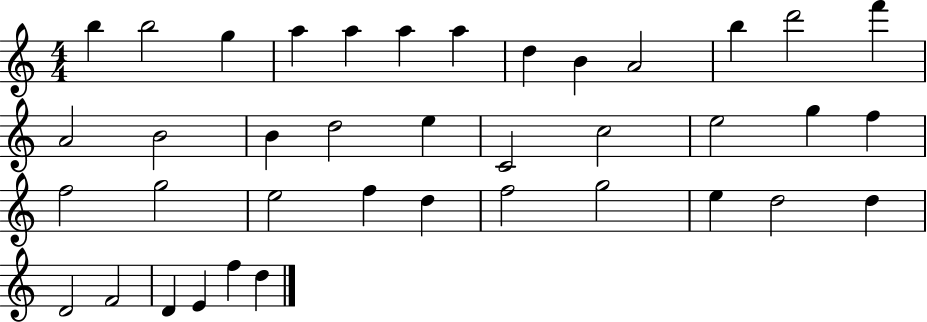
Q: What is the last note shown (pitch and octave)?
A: D5